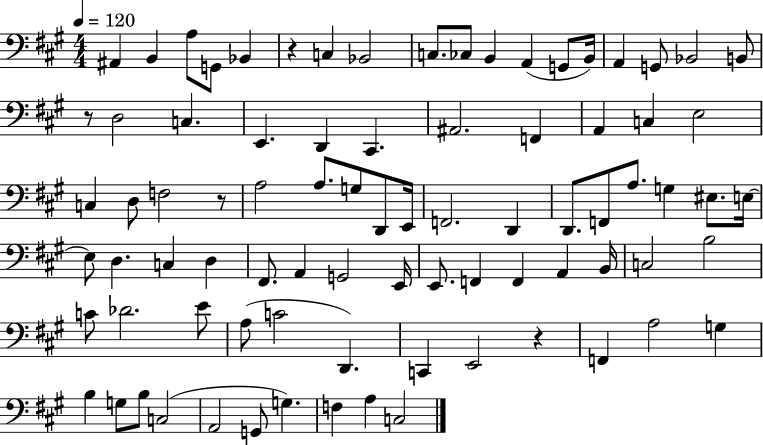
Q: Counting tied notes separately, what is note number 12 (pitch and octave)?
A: G2